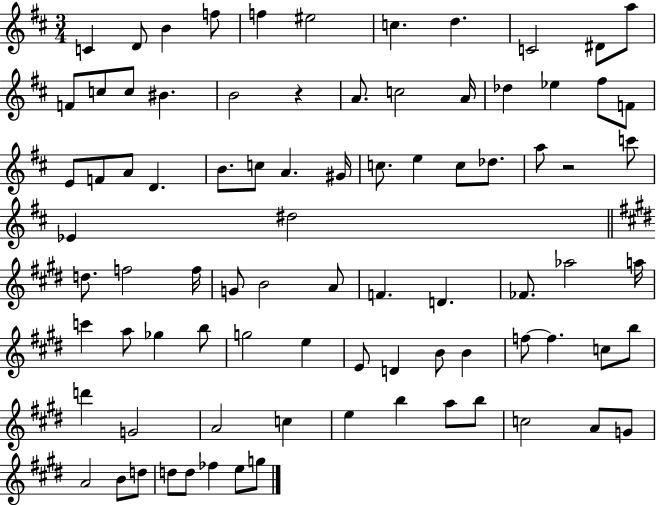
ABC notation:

X:1
T:
M:3/4
L:1/8
K:D
=C2 D B2 =f | =f2 ^e4 | =c3 d3 | =C4 ^D a |
=F =c =c ^B3 | B4 z2 | A3/2 =c4 A/2 | _d2 _e2 f =F |
E =F A D3 | B3/2 =c A3 ^G/2 | =c3/2 e2 =c _d3/2 | a z4 =c' |
_E2 ^d4 ||
K:E
=d3/2 =f4 =f/2 | =G B4 A | =F3 =D3 | _F3/2 _a4 =a/2 |
=c'2 a _g2 b | =g4 e2 | E =D2 B B2 | =f- =f3 =c b |
=d'2 =G4 | A4 =c2 | e2 b2 a b | =c4 A =G |
A4 B =d | =d =d _f2 e =g |]